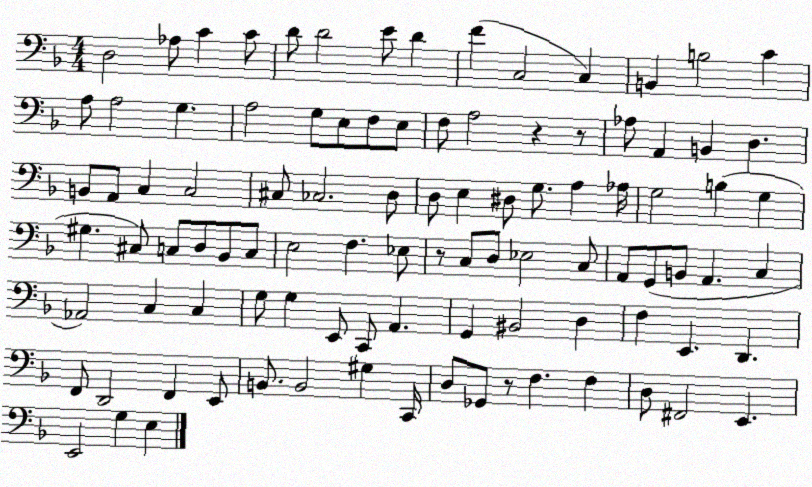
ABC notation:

X:1
T:
M:4/4
L:1/8
K:F clef=bass
D,4 _A, C2 C | D D4 E D2 | (F2 C,4 C,2) | =B,,2 =B,4 C2 |
A, A,4 G,3 | A,4 G, E, F, E, | F, A,4 z2 z | _A, =A,,2 =B,,2 D,3 |
=B,, A,, C,2 C,4 | ^C, _C,6 D, | D, E,2 ^D, G,3/2 A,2 _A,/2 | G,4 (=B,2 G,2 |
^G,3 ^C,) =C, D, B,, =C, | E,4 F,3 _E, | z C, D, _E,4 C, | A,, (G,, =B,, A,,3 C,2 |
_A,,4) C,2 C,2 | G, G,2 E,, C,, A,,3 | G,,2 ^B,,4 D,2 | F,2 E,,3 D,,3 |
F,, D,,4 F,,2 E,, | =B,,3/2 =B,,4 ^G,2 C,,/2 | D, _G,, z F,3 F,2 | D, ^F,,4 E,,3 |
E,,4 G,2 E,2 |]